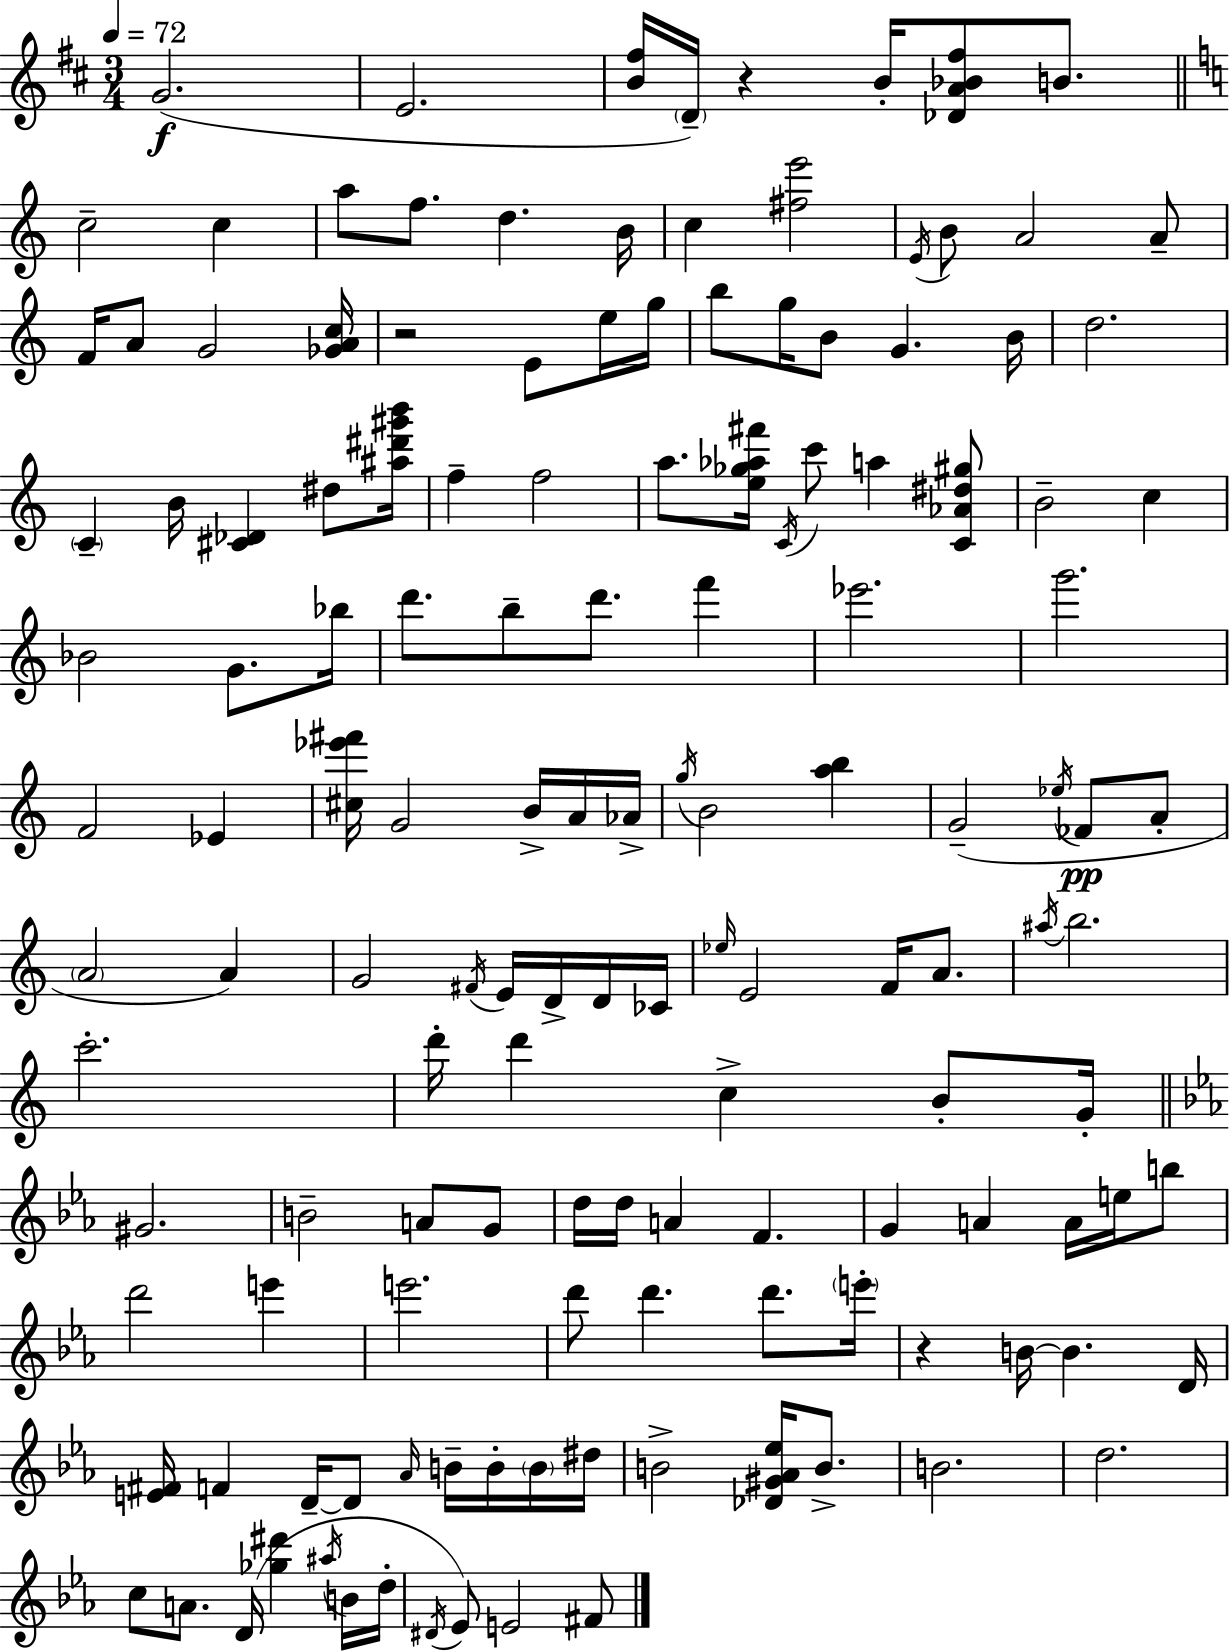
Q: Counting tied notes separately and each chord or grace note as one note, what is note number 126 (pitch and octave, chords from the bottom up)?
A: B4